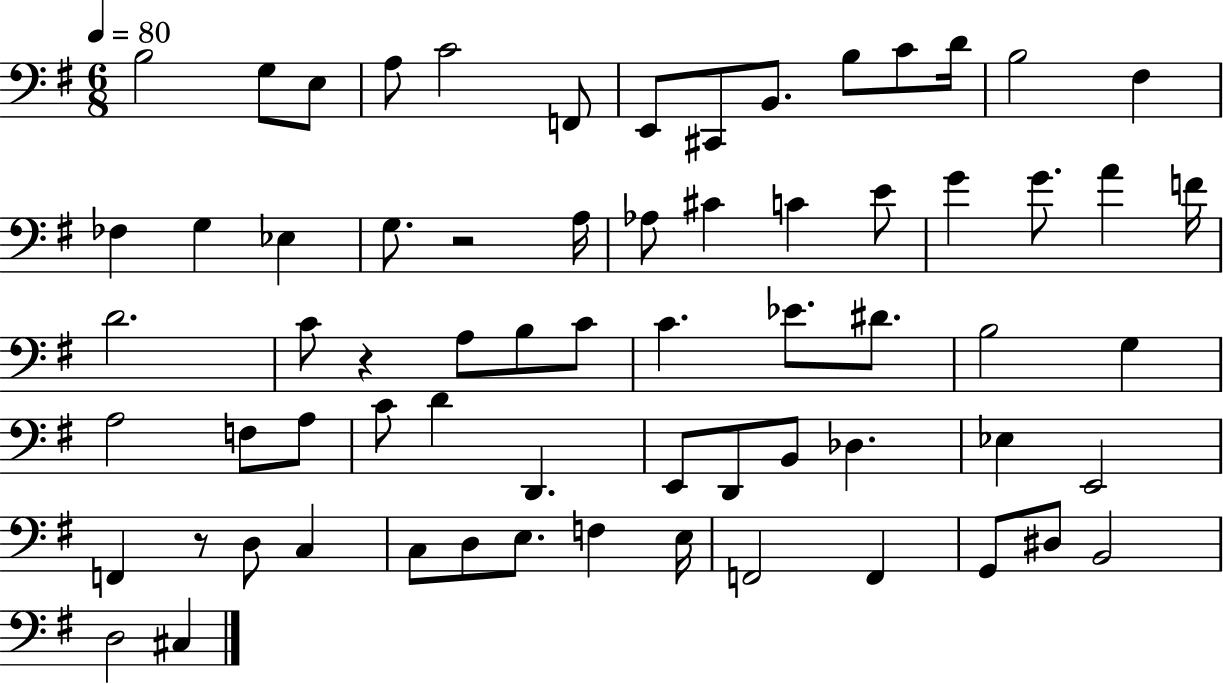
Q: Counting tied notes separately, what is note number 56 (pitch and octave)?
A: F3